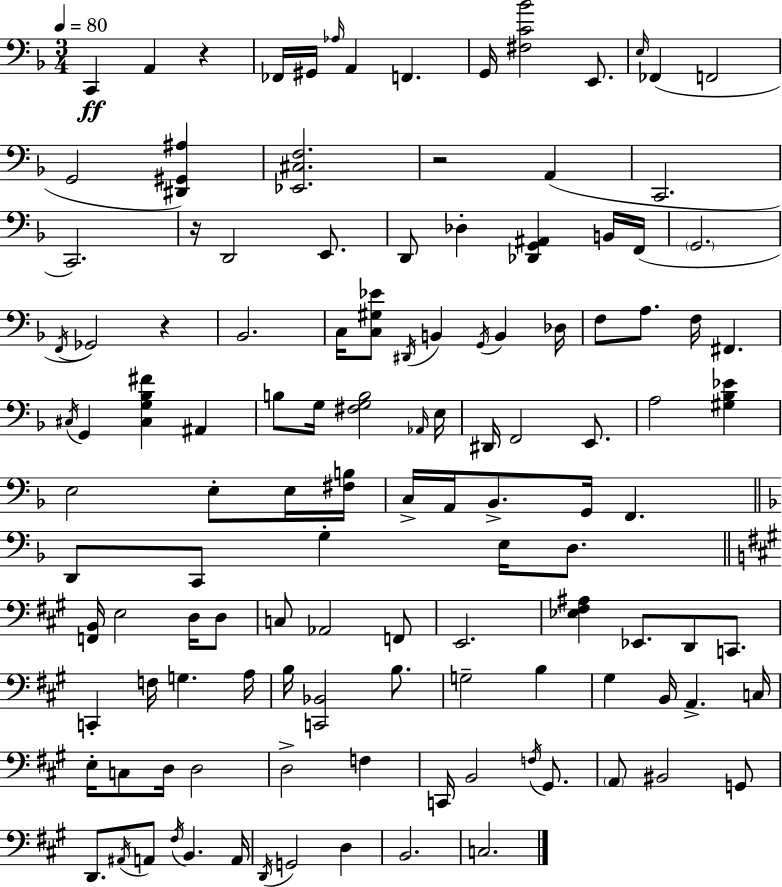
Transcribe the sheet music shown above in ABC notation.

X:1
T:
M:3/4
L:1/8
Q:1/4=80
K:Dm clef=bass
!ff!C,,2 A,,2 z2 | _F,,/2 ^G,,/2 {_A,/2} =A,,2 =F,,3 | G,,/2 [^F,CB]4 E,,3/2 | {E,/2} (_F,,2 =F,,4 |
G,,4 [^D,,^G,,^A,]2) | [_E,,^C,F,]6 | z4 (A,,2 | C,,6 |
C,,6) | z/2 D,,4 E,,3/2 | D,, ._D,2 [_D,,G,,^A,,]2 =B,,/2 (F,,/2 | G,,6 |
{/F,,/2} _G,,4) z2 | B,,6 | C,/2 [C,^G,_E] {/^D,,/2} =B,,2 {/=G,,/2} =B,,2 _D,/2 | F, A,3/2 F,/2 ^F,,3 |
{/^C,/2} G,,2 [^C,G,B,^F]2 ^A,,2 | =B, G,/2 [^F,G,=B,]4 {_A,,/2} E,/2 | ^D,,/2 F,,4 E,,3/2 | A,4 [^G,B,_E]2 |
E,4 .E, E,/2 [^F,=B,]/2 | !accent!C,/2 A,,/2 !accent!B,,3/2 G,,/2 F,,3 ||
K:F clef=bass
D,, C,, .G,2 E,/2 D,3/2 ||
K:A clef=bass
[=F,,B,,]/2 E,4 D,/2 D, | =C, _A,,4 =F,, | E,,6 | [_E,F,^A,]2 _E,,3/2 D,, =C,,3/2 |
.=C,,2 =F,/2 =G,3 A,/2 | B,/2 [=C,,_B,,]4 =B,3/2 | !tenuto!=G,4 B,2 | G,2 B,,/2 !accent!A,,3 =C,/2 |
.E,/2 =C, D,/2 D,4 | !accent!D,4 =F,2 | =C,,/2 B,,4 {/=F,/2} G,,3/2 | A,, ^B,,4 =G,, |
D,,3/2 {/^A,,/2} =A,, {/F,/2} B,,3 =A,,/2 | {/D,,/2} =G,,4 D,2 | B,,6 | =C,6 |]